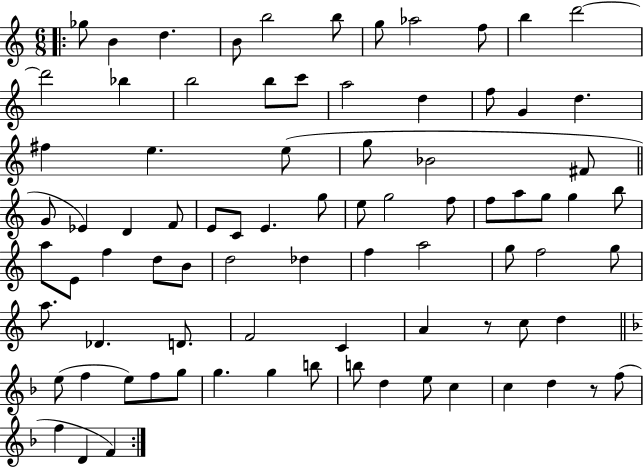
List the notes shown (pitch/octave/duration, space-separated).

Gb5/e B4/q D5/q. B4/e B5/h B5/e G5/e Ab5/h F5/e B5/q D6/h D6/h Bb5/q B5/h B5/e C6/e A5/h D5/q F5/e G4/q D5/q. F#5/q E5/q. E5/e G5/e Bb4/h F#4/e G4/e Eb4/q D4/q F4/e E4/e C4/e E4/q. G5/e E5/e G5/h F5/e F5/e A5/e G5/e G5/q B5/e A5/e E4/e F5/q D5/e B4/e D5/h Db5/q F5/q A5/h G5/e F5/h G5/e A5/e. Db4/q. D4/e. F4/h C4/q A4/q R/e C5/e D5/q E5/e F5/q E5/e F5/e G5/e G5/q. G5/q B5/e B5/e D5/q E5/e C5/q C5/q D5/q R/e F5/e F5/q D4/q F4/q